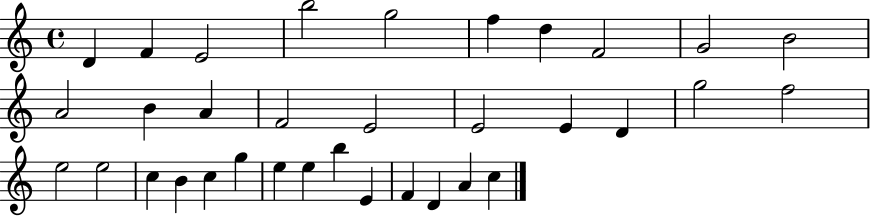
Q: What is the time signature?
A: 4/4